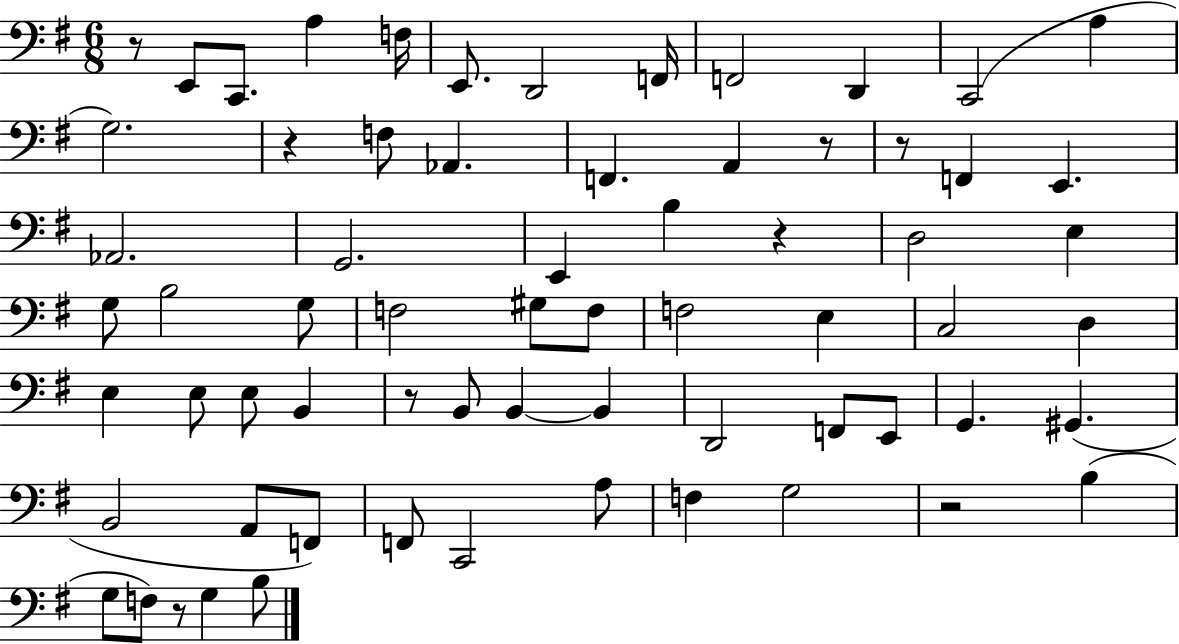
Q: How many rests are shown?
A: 8